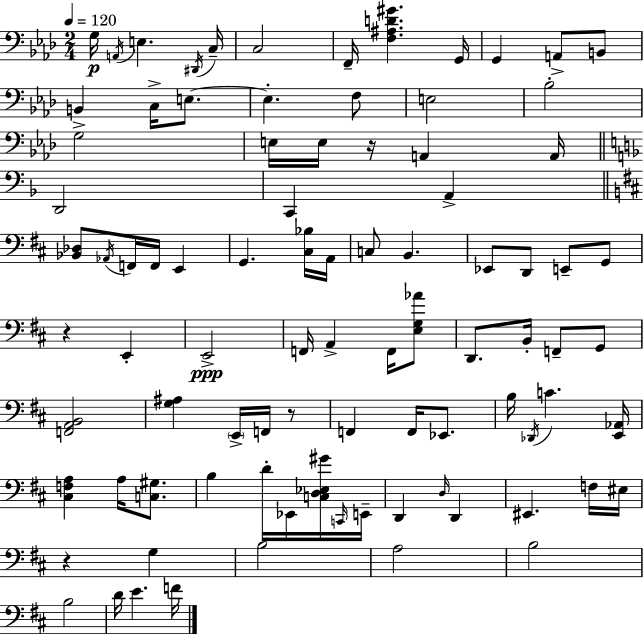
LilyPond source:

{
  \clef bass
  \numericTimeSignature
  \time 2/4
  \key f \minor
  \tempo 4 = 120
  g16\p \acciaccatura { a,16 } e4. \acciaccatura { dis,16 } c16-- | c2 | f,16-- <f ais d' gis'>4. g,16 | g,4 a,8-> b,8 | \break b,4-> c16-> e8.~ | e4.-. f8 | e2 | bes2-. | \break g2 | e16 e16 r16 a,4 a,16 | \bar "||" \break \key d \minor d,2 | c,4 a,4-> | \bar "||" \break \key d \major <bes, des>8 \acciaccatura { aes,16 } f,16 f,16 e,4 | g,4. <cis bes>16 a,16 | c8 b,4. | ees,8 d,8 e,8-- g,8 | \break r4 e,4-. | e,2->\ppp | f,16 a,4-> f,16 <e g aes'>8 | d,8. b,16-. f,8-- g,8 | \break <f, a, b,>2 | <g ais>4 \parenthesize e,16-> f,16 r8 | f,4 f,16 ees,8. | b16 \acciaccatura { des,16 } c'4. <e, aes,>16 | \break <cis f a>4 a16 <c gis>8. | b4 d'16-. ees,16 <c d ees gis'>16 \grace { c,16 } e,16-- | d,4 \grace { d16 } d,4 | eis,4. f16 eis16 | \break r4 g4 | b2 | a2 | b2 | \break b2 | d'16 e'4. f'16 | \bar "|."
}